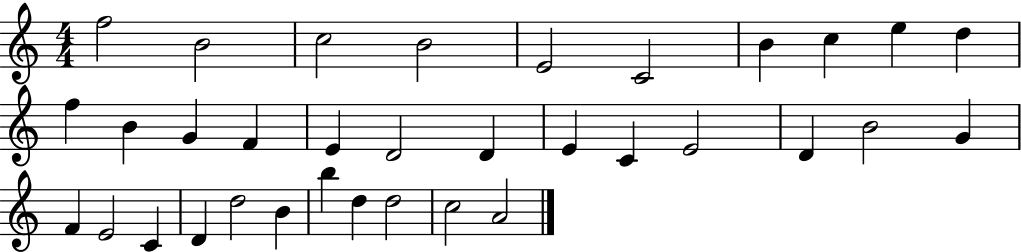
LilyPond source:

{
  \clef treble
  \numericTimeSignature
  \time 4/4
  \key c \major
  f''2 b'2 | c''2 b'2 | e'2 c'2 | b'4 c''4 e''4 d''4 | \break f''4 b'4 g'4 f'4 | e'4 d'2 d'4 | e'4 c'4 e'2 | d'4 b'2 g'4 | \break f'4 e'2 c'4 | d'4 d''2 b'4 | b''4 d''4 d''2 | c''2 a'2 | \break \bar "|."
}